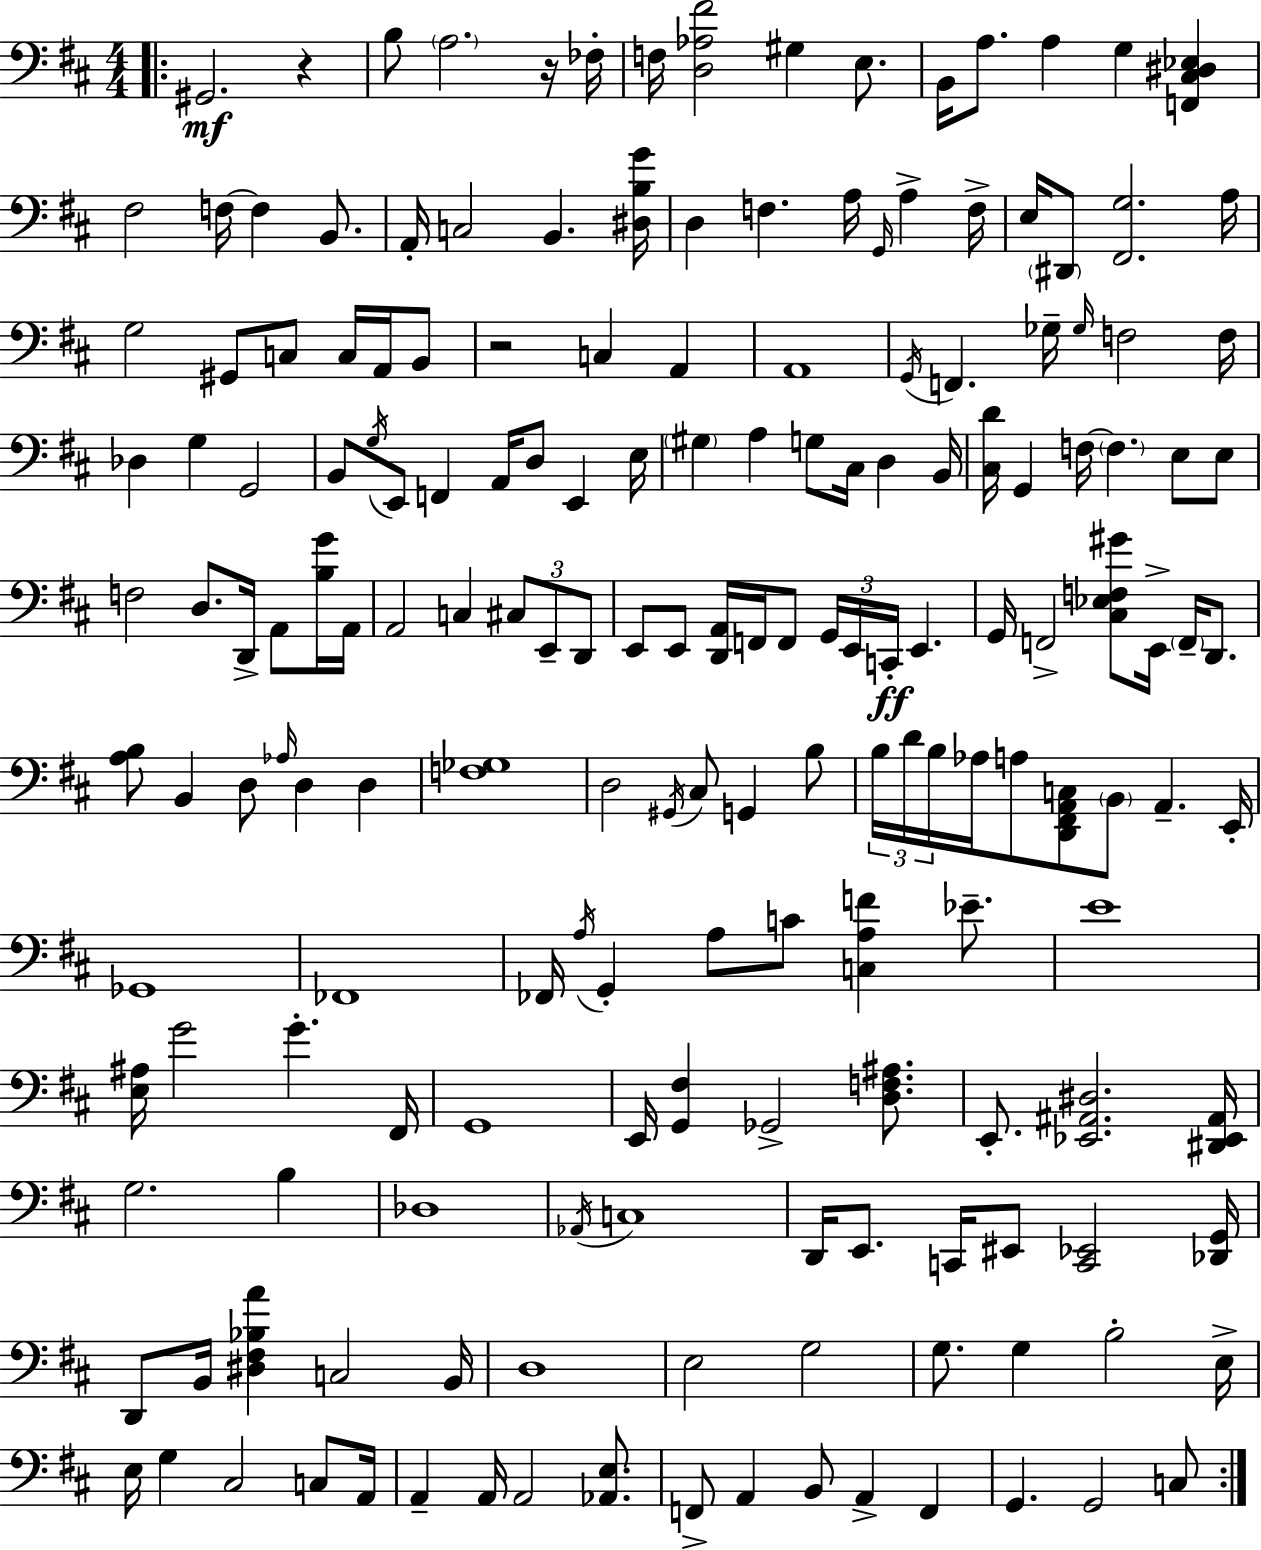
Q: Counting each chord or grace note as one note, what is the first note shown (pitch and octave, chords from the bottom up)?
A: G#2